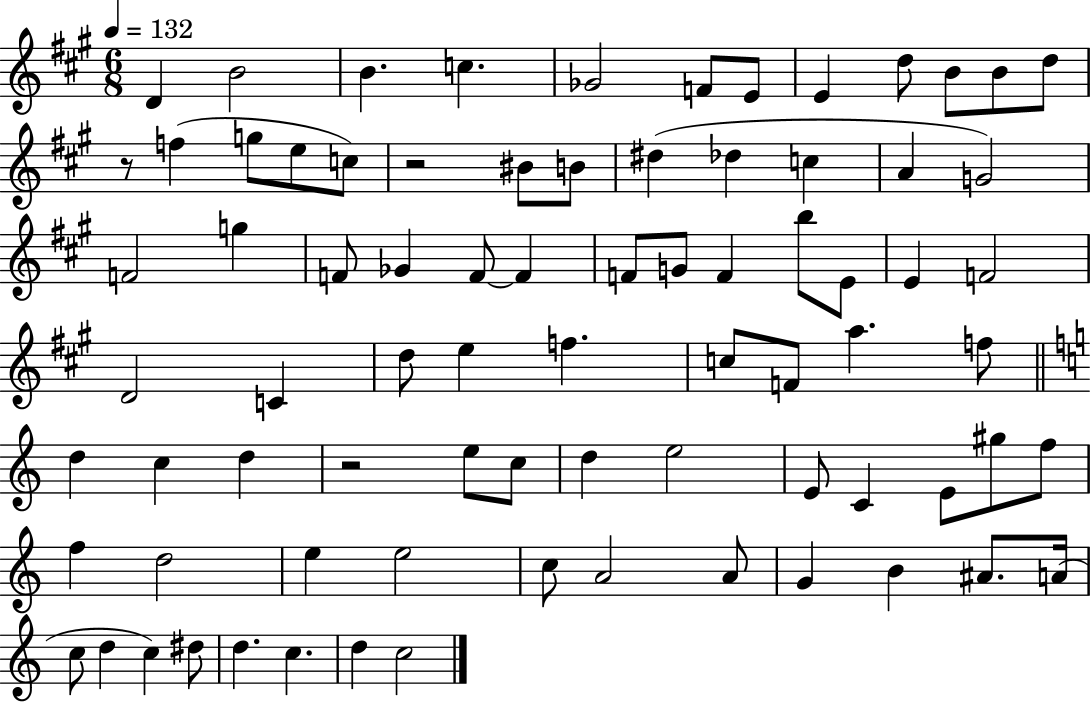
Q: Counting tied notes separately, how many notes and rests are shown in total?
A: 79